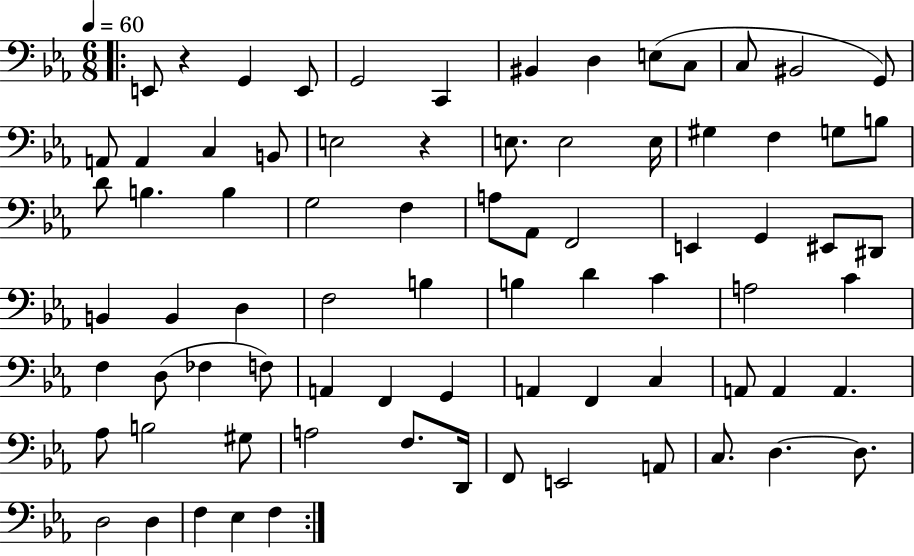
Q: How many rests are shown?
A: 2